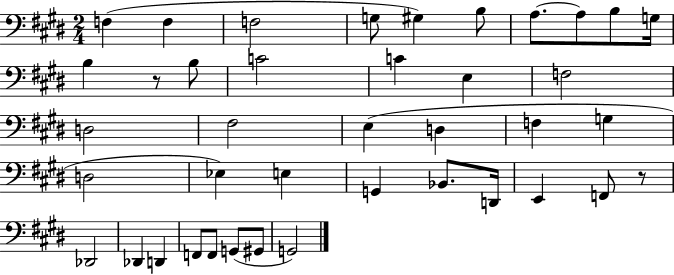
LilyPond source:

{
  \clef bass
  \numericTimeSignature
  \time 2/4
  \key e \major
  f4( f4 | f2 | g8 gis4) b8 | a8.~ a8 b8 g16 | \break b4 r8 b8 | c'2 | c'4 e4 | f2 | \break d2 | fis2 | e4( d4 | f4 g4 | \break d2 | ees4) e4 | g,4 bes,8. d,16 | e,4 f,8 r8 | \break des,2 | des,4 d,4 | f,8 f,8 g,8( gis,8 | g,2) | \break \bar "|."
}